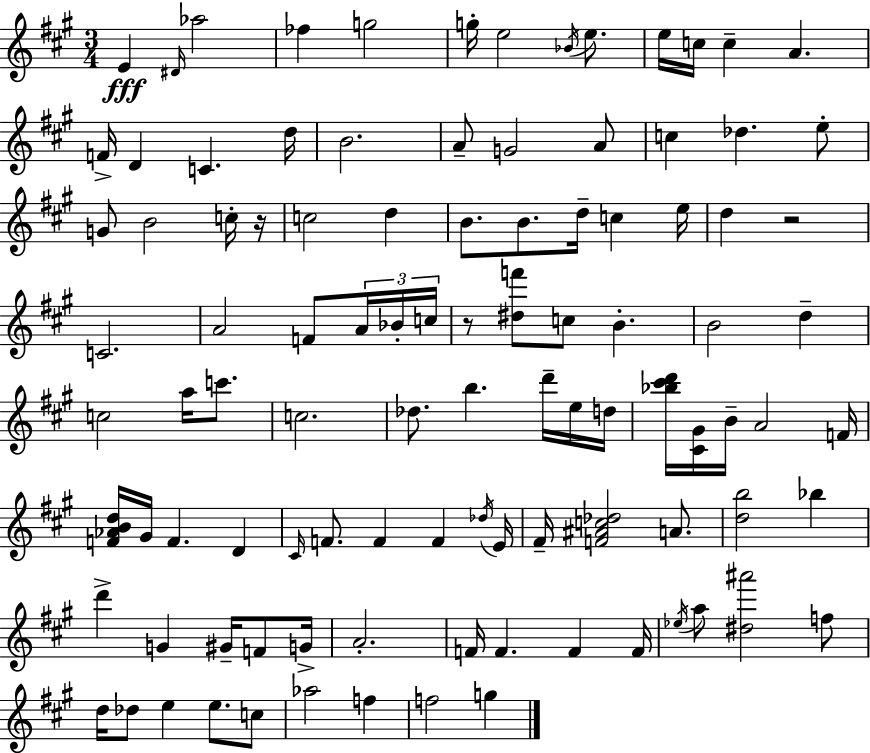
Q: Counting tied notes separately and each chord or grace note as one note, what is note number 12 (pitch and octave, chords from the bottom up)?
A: C5